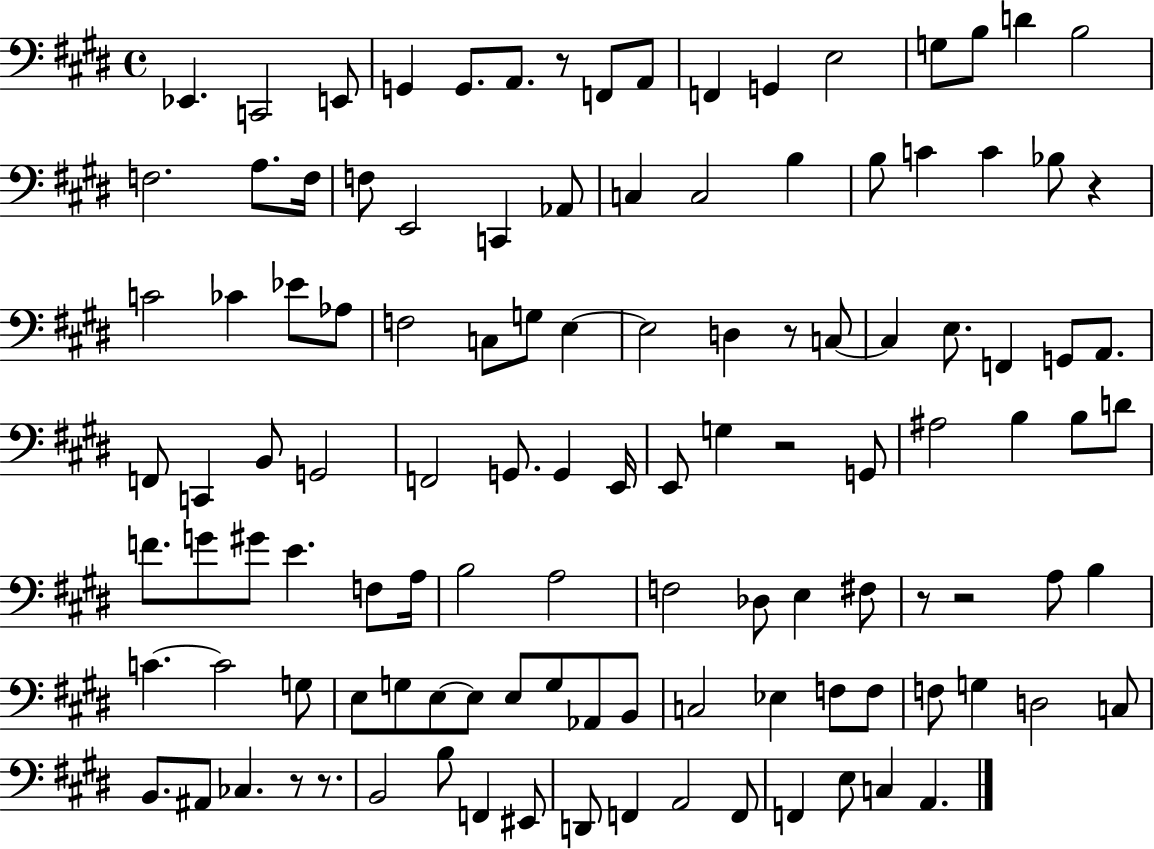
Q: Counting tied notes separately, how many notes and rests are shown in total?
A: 116